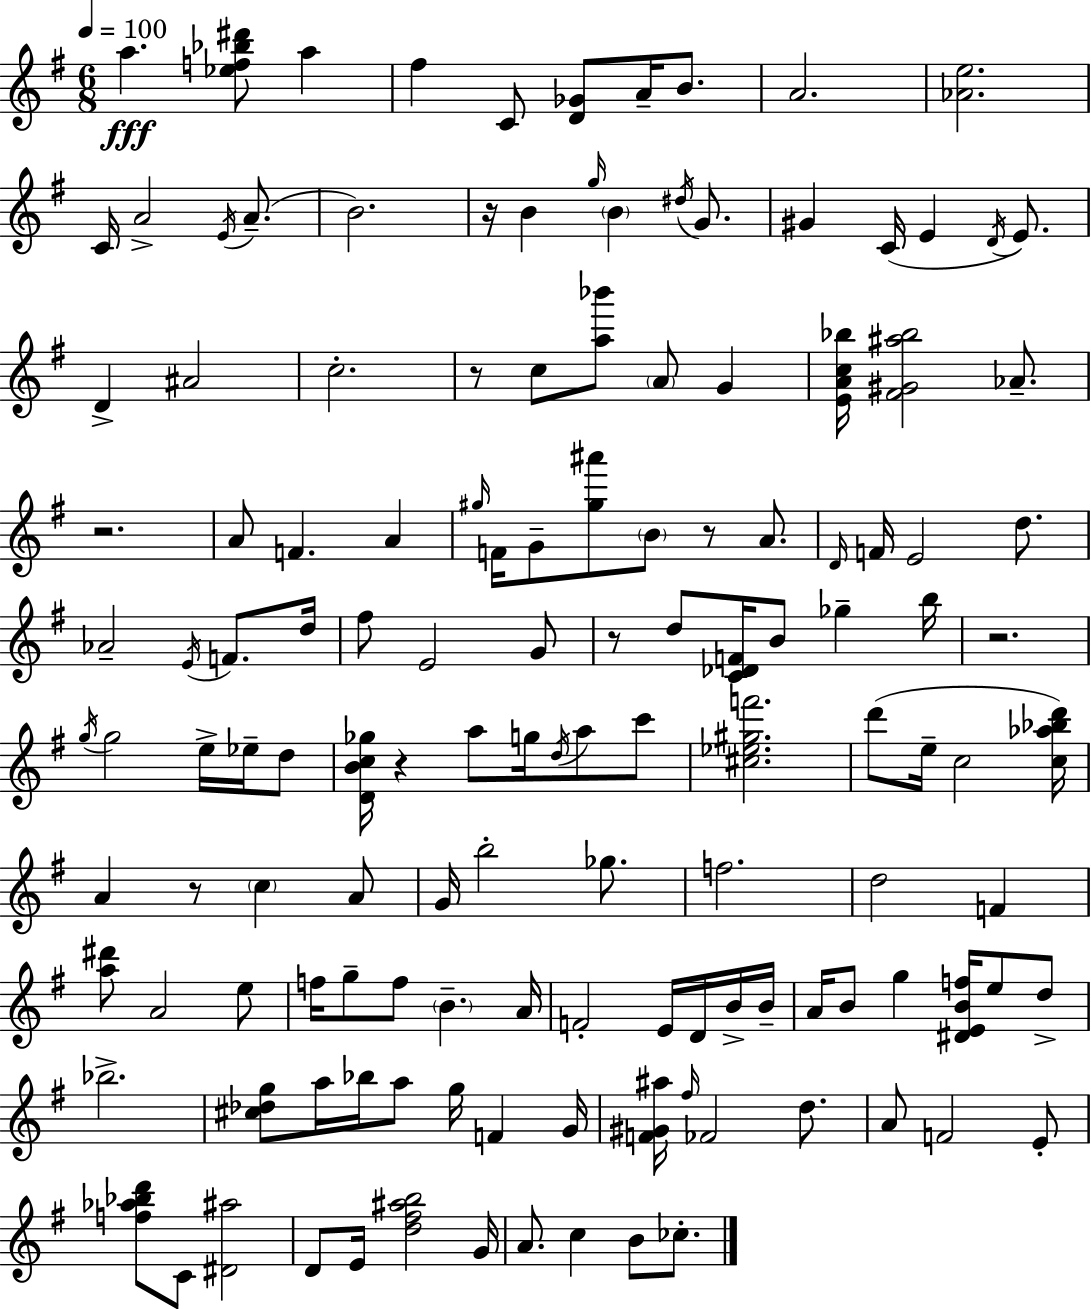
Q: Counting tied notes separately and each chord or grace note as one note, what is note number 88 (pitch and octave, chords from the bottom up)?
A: E5